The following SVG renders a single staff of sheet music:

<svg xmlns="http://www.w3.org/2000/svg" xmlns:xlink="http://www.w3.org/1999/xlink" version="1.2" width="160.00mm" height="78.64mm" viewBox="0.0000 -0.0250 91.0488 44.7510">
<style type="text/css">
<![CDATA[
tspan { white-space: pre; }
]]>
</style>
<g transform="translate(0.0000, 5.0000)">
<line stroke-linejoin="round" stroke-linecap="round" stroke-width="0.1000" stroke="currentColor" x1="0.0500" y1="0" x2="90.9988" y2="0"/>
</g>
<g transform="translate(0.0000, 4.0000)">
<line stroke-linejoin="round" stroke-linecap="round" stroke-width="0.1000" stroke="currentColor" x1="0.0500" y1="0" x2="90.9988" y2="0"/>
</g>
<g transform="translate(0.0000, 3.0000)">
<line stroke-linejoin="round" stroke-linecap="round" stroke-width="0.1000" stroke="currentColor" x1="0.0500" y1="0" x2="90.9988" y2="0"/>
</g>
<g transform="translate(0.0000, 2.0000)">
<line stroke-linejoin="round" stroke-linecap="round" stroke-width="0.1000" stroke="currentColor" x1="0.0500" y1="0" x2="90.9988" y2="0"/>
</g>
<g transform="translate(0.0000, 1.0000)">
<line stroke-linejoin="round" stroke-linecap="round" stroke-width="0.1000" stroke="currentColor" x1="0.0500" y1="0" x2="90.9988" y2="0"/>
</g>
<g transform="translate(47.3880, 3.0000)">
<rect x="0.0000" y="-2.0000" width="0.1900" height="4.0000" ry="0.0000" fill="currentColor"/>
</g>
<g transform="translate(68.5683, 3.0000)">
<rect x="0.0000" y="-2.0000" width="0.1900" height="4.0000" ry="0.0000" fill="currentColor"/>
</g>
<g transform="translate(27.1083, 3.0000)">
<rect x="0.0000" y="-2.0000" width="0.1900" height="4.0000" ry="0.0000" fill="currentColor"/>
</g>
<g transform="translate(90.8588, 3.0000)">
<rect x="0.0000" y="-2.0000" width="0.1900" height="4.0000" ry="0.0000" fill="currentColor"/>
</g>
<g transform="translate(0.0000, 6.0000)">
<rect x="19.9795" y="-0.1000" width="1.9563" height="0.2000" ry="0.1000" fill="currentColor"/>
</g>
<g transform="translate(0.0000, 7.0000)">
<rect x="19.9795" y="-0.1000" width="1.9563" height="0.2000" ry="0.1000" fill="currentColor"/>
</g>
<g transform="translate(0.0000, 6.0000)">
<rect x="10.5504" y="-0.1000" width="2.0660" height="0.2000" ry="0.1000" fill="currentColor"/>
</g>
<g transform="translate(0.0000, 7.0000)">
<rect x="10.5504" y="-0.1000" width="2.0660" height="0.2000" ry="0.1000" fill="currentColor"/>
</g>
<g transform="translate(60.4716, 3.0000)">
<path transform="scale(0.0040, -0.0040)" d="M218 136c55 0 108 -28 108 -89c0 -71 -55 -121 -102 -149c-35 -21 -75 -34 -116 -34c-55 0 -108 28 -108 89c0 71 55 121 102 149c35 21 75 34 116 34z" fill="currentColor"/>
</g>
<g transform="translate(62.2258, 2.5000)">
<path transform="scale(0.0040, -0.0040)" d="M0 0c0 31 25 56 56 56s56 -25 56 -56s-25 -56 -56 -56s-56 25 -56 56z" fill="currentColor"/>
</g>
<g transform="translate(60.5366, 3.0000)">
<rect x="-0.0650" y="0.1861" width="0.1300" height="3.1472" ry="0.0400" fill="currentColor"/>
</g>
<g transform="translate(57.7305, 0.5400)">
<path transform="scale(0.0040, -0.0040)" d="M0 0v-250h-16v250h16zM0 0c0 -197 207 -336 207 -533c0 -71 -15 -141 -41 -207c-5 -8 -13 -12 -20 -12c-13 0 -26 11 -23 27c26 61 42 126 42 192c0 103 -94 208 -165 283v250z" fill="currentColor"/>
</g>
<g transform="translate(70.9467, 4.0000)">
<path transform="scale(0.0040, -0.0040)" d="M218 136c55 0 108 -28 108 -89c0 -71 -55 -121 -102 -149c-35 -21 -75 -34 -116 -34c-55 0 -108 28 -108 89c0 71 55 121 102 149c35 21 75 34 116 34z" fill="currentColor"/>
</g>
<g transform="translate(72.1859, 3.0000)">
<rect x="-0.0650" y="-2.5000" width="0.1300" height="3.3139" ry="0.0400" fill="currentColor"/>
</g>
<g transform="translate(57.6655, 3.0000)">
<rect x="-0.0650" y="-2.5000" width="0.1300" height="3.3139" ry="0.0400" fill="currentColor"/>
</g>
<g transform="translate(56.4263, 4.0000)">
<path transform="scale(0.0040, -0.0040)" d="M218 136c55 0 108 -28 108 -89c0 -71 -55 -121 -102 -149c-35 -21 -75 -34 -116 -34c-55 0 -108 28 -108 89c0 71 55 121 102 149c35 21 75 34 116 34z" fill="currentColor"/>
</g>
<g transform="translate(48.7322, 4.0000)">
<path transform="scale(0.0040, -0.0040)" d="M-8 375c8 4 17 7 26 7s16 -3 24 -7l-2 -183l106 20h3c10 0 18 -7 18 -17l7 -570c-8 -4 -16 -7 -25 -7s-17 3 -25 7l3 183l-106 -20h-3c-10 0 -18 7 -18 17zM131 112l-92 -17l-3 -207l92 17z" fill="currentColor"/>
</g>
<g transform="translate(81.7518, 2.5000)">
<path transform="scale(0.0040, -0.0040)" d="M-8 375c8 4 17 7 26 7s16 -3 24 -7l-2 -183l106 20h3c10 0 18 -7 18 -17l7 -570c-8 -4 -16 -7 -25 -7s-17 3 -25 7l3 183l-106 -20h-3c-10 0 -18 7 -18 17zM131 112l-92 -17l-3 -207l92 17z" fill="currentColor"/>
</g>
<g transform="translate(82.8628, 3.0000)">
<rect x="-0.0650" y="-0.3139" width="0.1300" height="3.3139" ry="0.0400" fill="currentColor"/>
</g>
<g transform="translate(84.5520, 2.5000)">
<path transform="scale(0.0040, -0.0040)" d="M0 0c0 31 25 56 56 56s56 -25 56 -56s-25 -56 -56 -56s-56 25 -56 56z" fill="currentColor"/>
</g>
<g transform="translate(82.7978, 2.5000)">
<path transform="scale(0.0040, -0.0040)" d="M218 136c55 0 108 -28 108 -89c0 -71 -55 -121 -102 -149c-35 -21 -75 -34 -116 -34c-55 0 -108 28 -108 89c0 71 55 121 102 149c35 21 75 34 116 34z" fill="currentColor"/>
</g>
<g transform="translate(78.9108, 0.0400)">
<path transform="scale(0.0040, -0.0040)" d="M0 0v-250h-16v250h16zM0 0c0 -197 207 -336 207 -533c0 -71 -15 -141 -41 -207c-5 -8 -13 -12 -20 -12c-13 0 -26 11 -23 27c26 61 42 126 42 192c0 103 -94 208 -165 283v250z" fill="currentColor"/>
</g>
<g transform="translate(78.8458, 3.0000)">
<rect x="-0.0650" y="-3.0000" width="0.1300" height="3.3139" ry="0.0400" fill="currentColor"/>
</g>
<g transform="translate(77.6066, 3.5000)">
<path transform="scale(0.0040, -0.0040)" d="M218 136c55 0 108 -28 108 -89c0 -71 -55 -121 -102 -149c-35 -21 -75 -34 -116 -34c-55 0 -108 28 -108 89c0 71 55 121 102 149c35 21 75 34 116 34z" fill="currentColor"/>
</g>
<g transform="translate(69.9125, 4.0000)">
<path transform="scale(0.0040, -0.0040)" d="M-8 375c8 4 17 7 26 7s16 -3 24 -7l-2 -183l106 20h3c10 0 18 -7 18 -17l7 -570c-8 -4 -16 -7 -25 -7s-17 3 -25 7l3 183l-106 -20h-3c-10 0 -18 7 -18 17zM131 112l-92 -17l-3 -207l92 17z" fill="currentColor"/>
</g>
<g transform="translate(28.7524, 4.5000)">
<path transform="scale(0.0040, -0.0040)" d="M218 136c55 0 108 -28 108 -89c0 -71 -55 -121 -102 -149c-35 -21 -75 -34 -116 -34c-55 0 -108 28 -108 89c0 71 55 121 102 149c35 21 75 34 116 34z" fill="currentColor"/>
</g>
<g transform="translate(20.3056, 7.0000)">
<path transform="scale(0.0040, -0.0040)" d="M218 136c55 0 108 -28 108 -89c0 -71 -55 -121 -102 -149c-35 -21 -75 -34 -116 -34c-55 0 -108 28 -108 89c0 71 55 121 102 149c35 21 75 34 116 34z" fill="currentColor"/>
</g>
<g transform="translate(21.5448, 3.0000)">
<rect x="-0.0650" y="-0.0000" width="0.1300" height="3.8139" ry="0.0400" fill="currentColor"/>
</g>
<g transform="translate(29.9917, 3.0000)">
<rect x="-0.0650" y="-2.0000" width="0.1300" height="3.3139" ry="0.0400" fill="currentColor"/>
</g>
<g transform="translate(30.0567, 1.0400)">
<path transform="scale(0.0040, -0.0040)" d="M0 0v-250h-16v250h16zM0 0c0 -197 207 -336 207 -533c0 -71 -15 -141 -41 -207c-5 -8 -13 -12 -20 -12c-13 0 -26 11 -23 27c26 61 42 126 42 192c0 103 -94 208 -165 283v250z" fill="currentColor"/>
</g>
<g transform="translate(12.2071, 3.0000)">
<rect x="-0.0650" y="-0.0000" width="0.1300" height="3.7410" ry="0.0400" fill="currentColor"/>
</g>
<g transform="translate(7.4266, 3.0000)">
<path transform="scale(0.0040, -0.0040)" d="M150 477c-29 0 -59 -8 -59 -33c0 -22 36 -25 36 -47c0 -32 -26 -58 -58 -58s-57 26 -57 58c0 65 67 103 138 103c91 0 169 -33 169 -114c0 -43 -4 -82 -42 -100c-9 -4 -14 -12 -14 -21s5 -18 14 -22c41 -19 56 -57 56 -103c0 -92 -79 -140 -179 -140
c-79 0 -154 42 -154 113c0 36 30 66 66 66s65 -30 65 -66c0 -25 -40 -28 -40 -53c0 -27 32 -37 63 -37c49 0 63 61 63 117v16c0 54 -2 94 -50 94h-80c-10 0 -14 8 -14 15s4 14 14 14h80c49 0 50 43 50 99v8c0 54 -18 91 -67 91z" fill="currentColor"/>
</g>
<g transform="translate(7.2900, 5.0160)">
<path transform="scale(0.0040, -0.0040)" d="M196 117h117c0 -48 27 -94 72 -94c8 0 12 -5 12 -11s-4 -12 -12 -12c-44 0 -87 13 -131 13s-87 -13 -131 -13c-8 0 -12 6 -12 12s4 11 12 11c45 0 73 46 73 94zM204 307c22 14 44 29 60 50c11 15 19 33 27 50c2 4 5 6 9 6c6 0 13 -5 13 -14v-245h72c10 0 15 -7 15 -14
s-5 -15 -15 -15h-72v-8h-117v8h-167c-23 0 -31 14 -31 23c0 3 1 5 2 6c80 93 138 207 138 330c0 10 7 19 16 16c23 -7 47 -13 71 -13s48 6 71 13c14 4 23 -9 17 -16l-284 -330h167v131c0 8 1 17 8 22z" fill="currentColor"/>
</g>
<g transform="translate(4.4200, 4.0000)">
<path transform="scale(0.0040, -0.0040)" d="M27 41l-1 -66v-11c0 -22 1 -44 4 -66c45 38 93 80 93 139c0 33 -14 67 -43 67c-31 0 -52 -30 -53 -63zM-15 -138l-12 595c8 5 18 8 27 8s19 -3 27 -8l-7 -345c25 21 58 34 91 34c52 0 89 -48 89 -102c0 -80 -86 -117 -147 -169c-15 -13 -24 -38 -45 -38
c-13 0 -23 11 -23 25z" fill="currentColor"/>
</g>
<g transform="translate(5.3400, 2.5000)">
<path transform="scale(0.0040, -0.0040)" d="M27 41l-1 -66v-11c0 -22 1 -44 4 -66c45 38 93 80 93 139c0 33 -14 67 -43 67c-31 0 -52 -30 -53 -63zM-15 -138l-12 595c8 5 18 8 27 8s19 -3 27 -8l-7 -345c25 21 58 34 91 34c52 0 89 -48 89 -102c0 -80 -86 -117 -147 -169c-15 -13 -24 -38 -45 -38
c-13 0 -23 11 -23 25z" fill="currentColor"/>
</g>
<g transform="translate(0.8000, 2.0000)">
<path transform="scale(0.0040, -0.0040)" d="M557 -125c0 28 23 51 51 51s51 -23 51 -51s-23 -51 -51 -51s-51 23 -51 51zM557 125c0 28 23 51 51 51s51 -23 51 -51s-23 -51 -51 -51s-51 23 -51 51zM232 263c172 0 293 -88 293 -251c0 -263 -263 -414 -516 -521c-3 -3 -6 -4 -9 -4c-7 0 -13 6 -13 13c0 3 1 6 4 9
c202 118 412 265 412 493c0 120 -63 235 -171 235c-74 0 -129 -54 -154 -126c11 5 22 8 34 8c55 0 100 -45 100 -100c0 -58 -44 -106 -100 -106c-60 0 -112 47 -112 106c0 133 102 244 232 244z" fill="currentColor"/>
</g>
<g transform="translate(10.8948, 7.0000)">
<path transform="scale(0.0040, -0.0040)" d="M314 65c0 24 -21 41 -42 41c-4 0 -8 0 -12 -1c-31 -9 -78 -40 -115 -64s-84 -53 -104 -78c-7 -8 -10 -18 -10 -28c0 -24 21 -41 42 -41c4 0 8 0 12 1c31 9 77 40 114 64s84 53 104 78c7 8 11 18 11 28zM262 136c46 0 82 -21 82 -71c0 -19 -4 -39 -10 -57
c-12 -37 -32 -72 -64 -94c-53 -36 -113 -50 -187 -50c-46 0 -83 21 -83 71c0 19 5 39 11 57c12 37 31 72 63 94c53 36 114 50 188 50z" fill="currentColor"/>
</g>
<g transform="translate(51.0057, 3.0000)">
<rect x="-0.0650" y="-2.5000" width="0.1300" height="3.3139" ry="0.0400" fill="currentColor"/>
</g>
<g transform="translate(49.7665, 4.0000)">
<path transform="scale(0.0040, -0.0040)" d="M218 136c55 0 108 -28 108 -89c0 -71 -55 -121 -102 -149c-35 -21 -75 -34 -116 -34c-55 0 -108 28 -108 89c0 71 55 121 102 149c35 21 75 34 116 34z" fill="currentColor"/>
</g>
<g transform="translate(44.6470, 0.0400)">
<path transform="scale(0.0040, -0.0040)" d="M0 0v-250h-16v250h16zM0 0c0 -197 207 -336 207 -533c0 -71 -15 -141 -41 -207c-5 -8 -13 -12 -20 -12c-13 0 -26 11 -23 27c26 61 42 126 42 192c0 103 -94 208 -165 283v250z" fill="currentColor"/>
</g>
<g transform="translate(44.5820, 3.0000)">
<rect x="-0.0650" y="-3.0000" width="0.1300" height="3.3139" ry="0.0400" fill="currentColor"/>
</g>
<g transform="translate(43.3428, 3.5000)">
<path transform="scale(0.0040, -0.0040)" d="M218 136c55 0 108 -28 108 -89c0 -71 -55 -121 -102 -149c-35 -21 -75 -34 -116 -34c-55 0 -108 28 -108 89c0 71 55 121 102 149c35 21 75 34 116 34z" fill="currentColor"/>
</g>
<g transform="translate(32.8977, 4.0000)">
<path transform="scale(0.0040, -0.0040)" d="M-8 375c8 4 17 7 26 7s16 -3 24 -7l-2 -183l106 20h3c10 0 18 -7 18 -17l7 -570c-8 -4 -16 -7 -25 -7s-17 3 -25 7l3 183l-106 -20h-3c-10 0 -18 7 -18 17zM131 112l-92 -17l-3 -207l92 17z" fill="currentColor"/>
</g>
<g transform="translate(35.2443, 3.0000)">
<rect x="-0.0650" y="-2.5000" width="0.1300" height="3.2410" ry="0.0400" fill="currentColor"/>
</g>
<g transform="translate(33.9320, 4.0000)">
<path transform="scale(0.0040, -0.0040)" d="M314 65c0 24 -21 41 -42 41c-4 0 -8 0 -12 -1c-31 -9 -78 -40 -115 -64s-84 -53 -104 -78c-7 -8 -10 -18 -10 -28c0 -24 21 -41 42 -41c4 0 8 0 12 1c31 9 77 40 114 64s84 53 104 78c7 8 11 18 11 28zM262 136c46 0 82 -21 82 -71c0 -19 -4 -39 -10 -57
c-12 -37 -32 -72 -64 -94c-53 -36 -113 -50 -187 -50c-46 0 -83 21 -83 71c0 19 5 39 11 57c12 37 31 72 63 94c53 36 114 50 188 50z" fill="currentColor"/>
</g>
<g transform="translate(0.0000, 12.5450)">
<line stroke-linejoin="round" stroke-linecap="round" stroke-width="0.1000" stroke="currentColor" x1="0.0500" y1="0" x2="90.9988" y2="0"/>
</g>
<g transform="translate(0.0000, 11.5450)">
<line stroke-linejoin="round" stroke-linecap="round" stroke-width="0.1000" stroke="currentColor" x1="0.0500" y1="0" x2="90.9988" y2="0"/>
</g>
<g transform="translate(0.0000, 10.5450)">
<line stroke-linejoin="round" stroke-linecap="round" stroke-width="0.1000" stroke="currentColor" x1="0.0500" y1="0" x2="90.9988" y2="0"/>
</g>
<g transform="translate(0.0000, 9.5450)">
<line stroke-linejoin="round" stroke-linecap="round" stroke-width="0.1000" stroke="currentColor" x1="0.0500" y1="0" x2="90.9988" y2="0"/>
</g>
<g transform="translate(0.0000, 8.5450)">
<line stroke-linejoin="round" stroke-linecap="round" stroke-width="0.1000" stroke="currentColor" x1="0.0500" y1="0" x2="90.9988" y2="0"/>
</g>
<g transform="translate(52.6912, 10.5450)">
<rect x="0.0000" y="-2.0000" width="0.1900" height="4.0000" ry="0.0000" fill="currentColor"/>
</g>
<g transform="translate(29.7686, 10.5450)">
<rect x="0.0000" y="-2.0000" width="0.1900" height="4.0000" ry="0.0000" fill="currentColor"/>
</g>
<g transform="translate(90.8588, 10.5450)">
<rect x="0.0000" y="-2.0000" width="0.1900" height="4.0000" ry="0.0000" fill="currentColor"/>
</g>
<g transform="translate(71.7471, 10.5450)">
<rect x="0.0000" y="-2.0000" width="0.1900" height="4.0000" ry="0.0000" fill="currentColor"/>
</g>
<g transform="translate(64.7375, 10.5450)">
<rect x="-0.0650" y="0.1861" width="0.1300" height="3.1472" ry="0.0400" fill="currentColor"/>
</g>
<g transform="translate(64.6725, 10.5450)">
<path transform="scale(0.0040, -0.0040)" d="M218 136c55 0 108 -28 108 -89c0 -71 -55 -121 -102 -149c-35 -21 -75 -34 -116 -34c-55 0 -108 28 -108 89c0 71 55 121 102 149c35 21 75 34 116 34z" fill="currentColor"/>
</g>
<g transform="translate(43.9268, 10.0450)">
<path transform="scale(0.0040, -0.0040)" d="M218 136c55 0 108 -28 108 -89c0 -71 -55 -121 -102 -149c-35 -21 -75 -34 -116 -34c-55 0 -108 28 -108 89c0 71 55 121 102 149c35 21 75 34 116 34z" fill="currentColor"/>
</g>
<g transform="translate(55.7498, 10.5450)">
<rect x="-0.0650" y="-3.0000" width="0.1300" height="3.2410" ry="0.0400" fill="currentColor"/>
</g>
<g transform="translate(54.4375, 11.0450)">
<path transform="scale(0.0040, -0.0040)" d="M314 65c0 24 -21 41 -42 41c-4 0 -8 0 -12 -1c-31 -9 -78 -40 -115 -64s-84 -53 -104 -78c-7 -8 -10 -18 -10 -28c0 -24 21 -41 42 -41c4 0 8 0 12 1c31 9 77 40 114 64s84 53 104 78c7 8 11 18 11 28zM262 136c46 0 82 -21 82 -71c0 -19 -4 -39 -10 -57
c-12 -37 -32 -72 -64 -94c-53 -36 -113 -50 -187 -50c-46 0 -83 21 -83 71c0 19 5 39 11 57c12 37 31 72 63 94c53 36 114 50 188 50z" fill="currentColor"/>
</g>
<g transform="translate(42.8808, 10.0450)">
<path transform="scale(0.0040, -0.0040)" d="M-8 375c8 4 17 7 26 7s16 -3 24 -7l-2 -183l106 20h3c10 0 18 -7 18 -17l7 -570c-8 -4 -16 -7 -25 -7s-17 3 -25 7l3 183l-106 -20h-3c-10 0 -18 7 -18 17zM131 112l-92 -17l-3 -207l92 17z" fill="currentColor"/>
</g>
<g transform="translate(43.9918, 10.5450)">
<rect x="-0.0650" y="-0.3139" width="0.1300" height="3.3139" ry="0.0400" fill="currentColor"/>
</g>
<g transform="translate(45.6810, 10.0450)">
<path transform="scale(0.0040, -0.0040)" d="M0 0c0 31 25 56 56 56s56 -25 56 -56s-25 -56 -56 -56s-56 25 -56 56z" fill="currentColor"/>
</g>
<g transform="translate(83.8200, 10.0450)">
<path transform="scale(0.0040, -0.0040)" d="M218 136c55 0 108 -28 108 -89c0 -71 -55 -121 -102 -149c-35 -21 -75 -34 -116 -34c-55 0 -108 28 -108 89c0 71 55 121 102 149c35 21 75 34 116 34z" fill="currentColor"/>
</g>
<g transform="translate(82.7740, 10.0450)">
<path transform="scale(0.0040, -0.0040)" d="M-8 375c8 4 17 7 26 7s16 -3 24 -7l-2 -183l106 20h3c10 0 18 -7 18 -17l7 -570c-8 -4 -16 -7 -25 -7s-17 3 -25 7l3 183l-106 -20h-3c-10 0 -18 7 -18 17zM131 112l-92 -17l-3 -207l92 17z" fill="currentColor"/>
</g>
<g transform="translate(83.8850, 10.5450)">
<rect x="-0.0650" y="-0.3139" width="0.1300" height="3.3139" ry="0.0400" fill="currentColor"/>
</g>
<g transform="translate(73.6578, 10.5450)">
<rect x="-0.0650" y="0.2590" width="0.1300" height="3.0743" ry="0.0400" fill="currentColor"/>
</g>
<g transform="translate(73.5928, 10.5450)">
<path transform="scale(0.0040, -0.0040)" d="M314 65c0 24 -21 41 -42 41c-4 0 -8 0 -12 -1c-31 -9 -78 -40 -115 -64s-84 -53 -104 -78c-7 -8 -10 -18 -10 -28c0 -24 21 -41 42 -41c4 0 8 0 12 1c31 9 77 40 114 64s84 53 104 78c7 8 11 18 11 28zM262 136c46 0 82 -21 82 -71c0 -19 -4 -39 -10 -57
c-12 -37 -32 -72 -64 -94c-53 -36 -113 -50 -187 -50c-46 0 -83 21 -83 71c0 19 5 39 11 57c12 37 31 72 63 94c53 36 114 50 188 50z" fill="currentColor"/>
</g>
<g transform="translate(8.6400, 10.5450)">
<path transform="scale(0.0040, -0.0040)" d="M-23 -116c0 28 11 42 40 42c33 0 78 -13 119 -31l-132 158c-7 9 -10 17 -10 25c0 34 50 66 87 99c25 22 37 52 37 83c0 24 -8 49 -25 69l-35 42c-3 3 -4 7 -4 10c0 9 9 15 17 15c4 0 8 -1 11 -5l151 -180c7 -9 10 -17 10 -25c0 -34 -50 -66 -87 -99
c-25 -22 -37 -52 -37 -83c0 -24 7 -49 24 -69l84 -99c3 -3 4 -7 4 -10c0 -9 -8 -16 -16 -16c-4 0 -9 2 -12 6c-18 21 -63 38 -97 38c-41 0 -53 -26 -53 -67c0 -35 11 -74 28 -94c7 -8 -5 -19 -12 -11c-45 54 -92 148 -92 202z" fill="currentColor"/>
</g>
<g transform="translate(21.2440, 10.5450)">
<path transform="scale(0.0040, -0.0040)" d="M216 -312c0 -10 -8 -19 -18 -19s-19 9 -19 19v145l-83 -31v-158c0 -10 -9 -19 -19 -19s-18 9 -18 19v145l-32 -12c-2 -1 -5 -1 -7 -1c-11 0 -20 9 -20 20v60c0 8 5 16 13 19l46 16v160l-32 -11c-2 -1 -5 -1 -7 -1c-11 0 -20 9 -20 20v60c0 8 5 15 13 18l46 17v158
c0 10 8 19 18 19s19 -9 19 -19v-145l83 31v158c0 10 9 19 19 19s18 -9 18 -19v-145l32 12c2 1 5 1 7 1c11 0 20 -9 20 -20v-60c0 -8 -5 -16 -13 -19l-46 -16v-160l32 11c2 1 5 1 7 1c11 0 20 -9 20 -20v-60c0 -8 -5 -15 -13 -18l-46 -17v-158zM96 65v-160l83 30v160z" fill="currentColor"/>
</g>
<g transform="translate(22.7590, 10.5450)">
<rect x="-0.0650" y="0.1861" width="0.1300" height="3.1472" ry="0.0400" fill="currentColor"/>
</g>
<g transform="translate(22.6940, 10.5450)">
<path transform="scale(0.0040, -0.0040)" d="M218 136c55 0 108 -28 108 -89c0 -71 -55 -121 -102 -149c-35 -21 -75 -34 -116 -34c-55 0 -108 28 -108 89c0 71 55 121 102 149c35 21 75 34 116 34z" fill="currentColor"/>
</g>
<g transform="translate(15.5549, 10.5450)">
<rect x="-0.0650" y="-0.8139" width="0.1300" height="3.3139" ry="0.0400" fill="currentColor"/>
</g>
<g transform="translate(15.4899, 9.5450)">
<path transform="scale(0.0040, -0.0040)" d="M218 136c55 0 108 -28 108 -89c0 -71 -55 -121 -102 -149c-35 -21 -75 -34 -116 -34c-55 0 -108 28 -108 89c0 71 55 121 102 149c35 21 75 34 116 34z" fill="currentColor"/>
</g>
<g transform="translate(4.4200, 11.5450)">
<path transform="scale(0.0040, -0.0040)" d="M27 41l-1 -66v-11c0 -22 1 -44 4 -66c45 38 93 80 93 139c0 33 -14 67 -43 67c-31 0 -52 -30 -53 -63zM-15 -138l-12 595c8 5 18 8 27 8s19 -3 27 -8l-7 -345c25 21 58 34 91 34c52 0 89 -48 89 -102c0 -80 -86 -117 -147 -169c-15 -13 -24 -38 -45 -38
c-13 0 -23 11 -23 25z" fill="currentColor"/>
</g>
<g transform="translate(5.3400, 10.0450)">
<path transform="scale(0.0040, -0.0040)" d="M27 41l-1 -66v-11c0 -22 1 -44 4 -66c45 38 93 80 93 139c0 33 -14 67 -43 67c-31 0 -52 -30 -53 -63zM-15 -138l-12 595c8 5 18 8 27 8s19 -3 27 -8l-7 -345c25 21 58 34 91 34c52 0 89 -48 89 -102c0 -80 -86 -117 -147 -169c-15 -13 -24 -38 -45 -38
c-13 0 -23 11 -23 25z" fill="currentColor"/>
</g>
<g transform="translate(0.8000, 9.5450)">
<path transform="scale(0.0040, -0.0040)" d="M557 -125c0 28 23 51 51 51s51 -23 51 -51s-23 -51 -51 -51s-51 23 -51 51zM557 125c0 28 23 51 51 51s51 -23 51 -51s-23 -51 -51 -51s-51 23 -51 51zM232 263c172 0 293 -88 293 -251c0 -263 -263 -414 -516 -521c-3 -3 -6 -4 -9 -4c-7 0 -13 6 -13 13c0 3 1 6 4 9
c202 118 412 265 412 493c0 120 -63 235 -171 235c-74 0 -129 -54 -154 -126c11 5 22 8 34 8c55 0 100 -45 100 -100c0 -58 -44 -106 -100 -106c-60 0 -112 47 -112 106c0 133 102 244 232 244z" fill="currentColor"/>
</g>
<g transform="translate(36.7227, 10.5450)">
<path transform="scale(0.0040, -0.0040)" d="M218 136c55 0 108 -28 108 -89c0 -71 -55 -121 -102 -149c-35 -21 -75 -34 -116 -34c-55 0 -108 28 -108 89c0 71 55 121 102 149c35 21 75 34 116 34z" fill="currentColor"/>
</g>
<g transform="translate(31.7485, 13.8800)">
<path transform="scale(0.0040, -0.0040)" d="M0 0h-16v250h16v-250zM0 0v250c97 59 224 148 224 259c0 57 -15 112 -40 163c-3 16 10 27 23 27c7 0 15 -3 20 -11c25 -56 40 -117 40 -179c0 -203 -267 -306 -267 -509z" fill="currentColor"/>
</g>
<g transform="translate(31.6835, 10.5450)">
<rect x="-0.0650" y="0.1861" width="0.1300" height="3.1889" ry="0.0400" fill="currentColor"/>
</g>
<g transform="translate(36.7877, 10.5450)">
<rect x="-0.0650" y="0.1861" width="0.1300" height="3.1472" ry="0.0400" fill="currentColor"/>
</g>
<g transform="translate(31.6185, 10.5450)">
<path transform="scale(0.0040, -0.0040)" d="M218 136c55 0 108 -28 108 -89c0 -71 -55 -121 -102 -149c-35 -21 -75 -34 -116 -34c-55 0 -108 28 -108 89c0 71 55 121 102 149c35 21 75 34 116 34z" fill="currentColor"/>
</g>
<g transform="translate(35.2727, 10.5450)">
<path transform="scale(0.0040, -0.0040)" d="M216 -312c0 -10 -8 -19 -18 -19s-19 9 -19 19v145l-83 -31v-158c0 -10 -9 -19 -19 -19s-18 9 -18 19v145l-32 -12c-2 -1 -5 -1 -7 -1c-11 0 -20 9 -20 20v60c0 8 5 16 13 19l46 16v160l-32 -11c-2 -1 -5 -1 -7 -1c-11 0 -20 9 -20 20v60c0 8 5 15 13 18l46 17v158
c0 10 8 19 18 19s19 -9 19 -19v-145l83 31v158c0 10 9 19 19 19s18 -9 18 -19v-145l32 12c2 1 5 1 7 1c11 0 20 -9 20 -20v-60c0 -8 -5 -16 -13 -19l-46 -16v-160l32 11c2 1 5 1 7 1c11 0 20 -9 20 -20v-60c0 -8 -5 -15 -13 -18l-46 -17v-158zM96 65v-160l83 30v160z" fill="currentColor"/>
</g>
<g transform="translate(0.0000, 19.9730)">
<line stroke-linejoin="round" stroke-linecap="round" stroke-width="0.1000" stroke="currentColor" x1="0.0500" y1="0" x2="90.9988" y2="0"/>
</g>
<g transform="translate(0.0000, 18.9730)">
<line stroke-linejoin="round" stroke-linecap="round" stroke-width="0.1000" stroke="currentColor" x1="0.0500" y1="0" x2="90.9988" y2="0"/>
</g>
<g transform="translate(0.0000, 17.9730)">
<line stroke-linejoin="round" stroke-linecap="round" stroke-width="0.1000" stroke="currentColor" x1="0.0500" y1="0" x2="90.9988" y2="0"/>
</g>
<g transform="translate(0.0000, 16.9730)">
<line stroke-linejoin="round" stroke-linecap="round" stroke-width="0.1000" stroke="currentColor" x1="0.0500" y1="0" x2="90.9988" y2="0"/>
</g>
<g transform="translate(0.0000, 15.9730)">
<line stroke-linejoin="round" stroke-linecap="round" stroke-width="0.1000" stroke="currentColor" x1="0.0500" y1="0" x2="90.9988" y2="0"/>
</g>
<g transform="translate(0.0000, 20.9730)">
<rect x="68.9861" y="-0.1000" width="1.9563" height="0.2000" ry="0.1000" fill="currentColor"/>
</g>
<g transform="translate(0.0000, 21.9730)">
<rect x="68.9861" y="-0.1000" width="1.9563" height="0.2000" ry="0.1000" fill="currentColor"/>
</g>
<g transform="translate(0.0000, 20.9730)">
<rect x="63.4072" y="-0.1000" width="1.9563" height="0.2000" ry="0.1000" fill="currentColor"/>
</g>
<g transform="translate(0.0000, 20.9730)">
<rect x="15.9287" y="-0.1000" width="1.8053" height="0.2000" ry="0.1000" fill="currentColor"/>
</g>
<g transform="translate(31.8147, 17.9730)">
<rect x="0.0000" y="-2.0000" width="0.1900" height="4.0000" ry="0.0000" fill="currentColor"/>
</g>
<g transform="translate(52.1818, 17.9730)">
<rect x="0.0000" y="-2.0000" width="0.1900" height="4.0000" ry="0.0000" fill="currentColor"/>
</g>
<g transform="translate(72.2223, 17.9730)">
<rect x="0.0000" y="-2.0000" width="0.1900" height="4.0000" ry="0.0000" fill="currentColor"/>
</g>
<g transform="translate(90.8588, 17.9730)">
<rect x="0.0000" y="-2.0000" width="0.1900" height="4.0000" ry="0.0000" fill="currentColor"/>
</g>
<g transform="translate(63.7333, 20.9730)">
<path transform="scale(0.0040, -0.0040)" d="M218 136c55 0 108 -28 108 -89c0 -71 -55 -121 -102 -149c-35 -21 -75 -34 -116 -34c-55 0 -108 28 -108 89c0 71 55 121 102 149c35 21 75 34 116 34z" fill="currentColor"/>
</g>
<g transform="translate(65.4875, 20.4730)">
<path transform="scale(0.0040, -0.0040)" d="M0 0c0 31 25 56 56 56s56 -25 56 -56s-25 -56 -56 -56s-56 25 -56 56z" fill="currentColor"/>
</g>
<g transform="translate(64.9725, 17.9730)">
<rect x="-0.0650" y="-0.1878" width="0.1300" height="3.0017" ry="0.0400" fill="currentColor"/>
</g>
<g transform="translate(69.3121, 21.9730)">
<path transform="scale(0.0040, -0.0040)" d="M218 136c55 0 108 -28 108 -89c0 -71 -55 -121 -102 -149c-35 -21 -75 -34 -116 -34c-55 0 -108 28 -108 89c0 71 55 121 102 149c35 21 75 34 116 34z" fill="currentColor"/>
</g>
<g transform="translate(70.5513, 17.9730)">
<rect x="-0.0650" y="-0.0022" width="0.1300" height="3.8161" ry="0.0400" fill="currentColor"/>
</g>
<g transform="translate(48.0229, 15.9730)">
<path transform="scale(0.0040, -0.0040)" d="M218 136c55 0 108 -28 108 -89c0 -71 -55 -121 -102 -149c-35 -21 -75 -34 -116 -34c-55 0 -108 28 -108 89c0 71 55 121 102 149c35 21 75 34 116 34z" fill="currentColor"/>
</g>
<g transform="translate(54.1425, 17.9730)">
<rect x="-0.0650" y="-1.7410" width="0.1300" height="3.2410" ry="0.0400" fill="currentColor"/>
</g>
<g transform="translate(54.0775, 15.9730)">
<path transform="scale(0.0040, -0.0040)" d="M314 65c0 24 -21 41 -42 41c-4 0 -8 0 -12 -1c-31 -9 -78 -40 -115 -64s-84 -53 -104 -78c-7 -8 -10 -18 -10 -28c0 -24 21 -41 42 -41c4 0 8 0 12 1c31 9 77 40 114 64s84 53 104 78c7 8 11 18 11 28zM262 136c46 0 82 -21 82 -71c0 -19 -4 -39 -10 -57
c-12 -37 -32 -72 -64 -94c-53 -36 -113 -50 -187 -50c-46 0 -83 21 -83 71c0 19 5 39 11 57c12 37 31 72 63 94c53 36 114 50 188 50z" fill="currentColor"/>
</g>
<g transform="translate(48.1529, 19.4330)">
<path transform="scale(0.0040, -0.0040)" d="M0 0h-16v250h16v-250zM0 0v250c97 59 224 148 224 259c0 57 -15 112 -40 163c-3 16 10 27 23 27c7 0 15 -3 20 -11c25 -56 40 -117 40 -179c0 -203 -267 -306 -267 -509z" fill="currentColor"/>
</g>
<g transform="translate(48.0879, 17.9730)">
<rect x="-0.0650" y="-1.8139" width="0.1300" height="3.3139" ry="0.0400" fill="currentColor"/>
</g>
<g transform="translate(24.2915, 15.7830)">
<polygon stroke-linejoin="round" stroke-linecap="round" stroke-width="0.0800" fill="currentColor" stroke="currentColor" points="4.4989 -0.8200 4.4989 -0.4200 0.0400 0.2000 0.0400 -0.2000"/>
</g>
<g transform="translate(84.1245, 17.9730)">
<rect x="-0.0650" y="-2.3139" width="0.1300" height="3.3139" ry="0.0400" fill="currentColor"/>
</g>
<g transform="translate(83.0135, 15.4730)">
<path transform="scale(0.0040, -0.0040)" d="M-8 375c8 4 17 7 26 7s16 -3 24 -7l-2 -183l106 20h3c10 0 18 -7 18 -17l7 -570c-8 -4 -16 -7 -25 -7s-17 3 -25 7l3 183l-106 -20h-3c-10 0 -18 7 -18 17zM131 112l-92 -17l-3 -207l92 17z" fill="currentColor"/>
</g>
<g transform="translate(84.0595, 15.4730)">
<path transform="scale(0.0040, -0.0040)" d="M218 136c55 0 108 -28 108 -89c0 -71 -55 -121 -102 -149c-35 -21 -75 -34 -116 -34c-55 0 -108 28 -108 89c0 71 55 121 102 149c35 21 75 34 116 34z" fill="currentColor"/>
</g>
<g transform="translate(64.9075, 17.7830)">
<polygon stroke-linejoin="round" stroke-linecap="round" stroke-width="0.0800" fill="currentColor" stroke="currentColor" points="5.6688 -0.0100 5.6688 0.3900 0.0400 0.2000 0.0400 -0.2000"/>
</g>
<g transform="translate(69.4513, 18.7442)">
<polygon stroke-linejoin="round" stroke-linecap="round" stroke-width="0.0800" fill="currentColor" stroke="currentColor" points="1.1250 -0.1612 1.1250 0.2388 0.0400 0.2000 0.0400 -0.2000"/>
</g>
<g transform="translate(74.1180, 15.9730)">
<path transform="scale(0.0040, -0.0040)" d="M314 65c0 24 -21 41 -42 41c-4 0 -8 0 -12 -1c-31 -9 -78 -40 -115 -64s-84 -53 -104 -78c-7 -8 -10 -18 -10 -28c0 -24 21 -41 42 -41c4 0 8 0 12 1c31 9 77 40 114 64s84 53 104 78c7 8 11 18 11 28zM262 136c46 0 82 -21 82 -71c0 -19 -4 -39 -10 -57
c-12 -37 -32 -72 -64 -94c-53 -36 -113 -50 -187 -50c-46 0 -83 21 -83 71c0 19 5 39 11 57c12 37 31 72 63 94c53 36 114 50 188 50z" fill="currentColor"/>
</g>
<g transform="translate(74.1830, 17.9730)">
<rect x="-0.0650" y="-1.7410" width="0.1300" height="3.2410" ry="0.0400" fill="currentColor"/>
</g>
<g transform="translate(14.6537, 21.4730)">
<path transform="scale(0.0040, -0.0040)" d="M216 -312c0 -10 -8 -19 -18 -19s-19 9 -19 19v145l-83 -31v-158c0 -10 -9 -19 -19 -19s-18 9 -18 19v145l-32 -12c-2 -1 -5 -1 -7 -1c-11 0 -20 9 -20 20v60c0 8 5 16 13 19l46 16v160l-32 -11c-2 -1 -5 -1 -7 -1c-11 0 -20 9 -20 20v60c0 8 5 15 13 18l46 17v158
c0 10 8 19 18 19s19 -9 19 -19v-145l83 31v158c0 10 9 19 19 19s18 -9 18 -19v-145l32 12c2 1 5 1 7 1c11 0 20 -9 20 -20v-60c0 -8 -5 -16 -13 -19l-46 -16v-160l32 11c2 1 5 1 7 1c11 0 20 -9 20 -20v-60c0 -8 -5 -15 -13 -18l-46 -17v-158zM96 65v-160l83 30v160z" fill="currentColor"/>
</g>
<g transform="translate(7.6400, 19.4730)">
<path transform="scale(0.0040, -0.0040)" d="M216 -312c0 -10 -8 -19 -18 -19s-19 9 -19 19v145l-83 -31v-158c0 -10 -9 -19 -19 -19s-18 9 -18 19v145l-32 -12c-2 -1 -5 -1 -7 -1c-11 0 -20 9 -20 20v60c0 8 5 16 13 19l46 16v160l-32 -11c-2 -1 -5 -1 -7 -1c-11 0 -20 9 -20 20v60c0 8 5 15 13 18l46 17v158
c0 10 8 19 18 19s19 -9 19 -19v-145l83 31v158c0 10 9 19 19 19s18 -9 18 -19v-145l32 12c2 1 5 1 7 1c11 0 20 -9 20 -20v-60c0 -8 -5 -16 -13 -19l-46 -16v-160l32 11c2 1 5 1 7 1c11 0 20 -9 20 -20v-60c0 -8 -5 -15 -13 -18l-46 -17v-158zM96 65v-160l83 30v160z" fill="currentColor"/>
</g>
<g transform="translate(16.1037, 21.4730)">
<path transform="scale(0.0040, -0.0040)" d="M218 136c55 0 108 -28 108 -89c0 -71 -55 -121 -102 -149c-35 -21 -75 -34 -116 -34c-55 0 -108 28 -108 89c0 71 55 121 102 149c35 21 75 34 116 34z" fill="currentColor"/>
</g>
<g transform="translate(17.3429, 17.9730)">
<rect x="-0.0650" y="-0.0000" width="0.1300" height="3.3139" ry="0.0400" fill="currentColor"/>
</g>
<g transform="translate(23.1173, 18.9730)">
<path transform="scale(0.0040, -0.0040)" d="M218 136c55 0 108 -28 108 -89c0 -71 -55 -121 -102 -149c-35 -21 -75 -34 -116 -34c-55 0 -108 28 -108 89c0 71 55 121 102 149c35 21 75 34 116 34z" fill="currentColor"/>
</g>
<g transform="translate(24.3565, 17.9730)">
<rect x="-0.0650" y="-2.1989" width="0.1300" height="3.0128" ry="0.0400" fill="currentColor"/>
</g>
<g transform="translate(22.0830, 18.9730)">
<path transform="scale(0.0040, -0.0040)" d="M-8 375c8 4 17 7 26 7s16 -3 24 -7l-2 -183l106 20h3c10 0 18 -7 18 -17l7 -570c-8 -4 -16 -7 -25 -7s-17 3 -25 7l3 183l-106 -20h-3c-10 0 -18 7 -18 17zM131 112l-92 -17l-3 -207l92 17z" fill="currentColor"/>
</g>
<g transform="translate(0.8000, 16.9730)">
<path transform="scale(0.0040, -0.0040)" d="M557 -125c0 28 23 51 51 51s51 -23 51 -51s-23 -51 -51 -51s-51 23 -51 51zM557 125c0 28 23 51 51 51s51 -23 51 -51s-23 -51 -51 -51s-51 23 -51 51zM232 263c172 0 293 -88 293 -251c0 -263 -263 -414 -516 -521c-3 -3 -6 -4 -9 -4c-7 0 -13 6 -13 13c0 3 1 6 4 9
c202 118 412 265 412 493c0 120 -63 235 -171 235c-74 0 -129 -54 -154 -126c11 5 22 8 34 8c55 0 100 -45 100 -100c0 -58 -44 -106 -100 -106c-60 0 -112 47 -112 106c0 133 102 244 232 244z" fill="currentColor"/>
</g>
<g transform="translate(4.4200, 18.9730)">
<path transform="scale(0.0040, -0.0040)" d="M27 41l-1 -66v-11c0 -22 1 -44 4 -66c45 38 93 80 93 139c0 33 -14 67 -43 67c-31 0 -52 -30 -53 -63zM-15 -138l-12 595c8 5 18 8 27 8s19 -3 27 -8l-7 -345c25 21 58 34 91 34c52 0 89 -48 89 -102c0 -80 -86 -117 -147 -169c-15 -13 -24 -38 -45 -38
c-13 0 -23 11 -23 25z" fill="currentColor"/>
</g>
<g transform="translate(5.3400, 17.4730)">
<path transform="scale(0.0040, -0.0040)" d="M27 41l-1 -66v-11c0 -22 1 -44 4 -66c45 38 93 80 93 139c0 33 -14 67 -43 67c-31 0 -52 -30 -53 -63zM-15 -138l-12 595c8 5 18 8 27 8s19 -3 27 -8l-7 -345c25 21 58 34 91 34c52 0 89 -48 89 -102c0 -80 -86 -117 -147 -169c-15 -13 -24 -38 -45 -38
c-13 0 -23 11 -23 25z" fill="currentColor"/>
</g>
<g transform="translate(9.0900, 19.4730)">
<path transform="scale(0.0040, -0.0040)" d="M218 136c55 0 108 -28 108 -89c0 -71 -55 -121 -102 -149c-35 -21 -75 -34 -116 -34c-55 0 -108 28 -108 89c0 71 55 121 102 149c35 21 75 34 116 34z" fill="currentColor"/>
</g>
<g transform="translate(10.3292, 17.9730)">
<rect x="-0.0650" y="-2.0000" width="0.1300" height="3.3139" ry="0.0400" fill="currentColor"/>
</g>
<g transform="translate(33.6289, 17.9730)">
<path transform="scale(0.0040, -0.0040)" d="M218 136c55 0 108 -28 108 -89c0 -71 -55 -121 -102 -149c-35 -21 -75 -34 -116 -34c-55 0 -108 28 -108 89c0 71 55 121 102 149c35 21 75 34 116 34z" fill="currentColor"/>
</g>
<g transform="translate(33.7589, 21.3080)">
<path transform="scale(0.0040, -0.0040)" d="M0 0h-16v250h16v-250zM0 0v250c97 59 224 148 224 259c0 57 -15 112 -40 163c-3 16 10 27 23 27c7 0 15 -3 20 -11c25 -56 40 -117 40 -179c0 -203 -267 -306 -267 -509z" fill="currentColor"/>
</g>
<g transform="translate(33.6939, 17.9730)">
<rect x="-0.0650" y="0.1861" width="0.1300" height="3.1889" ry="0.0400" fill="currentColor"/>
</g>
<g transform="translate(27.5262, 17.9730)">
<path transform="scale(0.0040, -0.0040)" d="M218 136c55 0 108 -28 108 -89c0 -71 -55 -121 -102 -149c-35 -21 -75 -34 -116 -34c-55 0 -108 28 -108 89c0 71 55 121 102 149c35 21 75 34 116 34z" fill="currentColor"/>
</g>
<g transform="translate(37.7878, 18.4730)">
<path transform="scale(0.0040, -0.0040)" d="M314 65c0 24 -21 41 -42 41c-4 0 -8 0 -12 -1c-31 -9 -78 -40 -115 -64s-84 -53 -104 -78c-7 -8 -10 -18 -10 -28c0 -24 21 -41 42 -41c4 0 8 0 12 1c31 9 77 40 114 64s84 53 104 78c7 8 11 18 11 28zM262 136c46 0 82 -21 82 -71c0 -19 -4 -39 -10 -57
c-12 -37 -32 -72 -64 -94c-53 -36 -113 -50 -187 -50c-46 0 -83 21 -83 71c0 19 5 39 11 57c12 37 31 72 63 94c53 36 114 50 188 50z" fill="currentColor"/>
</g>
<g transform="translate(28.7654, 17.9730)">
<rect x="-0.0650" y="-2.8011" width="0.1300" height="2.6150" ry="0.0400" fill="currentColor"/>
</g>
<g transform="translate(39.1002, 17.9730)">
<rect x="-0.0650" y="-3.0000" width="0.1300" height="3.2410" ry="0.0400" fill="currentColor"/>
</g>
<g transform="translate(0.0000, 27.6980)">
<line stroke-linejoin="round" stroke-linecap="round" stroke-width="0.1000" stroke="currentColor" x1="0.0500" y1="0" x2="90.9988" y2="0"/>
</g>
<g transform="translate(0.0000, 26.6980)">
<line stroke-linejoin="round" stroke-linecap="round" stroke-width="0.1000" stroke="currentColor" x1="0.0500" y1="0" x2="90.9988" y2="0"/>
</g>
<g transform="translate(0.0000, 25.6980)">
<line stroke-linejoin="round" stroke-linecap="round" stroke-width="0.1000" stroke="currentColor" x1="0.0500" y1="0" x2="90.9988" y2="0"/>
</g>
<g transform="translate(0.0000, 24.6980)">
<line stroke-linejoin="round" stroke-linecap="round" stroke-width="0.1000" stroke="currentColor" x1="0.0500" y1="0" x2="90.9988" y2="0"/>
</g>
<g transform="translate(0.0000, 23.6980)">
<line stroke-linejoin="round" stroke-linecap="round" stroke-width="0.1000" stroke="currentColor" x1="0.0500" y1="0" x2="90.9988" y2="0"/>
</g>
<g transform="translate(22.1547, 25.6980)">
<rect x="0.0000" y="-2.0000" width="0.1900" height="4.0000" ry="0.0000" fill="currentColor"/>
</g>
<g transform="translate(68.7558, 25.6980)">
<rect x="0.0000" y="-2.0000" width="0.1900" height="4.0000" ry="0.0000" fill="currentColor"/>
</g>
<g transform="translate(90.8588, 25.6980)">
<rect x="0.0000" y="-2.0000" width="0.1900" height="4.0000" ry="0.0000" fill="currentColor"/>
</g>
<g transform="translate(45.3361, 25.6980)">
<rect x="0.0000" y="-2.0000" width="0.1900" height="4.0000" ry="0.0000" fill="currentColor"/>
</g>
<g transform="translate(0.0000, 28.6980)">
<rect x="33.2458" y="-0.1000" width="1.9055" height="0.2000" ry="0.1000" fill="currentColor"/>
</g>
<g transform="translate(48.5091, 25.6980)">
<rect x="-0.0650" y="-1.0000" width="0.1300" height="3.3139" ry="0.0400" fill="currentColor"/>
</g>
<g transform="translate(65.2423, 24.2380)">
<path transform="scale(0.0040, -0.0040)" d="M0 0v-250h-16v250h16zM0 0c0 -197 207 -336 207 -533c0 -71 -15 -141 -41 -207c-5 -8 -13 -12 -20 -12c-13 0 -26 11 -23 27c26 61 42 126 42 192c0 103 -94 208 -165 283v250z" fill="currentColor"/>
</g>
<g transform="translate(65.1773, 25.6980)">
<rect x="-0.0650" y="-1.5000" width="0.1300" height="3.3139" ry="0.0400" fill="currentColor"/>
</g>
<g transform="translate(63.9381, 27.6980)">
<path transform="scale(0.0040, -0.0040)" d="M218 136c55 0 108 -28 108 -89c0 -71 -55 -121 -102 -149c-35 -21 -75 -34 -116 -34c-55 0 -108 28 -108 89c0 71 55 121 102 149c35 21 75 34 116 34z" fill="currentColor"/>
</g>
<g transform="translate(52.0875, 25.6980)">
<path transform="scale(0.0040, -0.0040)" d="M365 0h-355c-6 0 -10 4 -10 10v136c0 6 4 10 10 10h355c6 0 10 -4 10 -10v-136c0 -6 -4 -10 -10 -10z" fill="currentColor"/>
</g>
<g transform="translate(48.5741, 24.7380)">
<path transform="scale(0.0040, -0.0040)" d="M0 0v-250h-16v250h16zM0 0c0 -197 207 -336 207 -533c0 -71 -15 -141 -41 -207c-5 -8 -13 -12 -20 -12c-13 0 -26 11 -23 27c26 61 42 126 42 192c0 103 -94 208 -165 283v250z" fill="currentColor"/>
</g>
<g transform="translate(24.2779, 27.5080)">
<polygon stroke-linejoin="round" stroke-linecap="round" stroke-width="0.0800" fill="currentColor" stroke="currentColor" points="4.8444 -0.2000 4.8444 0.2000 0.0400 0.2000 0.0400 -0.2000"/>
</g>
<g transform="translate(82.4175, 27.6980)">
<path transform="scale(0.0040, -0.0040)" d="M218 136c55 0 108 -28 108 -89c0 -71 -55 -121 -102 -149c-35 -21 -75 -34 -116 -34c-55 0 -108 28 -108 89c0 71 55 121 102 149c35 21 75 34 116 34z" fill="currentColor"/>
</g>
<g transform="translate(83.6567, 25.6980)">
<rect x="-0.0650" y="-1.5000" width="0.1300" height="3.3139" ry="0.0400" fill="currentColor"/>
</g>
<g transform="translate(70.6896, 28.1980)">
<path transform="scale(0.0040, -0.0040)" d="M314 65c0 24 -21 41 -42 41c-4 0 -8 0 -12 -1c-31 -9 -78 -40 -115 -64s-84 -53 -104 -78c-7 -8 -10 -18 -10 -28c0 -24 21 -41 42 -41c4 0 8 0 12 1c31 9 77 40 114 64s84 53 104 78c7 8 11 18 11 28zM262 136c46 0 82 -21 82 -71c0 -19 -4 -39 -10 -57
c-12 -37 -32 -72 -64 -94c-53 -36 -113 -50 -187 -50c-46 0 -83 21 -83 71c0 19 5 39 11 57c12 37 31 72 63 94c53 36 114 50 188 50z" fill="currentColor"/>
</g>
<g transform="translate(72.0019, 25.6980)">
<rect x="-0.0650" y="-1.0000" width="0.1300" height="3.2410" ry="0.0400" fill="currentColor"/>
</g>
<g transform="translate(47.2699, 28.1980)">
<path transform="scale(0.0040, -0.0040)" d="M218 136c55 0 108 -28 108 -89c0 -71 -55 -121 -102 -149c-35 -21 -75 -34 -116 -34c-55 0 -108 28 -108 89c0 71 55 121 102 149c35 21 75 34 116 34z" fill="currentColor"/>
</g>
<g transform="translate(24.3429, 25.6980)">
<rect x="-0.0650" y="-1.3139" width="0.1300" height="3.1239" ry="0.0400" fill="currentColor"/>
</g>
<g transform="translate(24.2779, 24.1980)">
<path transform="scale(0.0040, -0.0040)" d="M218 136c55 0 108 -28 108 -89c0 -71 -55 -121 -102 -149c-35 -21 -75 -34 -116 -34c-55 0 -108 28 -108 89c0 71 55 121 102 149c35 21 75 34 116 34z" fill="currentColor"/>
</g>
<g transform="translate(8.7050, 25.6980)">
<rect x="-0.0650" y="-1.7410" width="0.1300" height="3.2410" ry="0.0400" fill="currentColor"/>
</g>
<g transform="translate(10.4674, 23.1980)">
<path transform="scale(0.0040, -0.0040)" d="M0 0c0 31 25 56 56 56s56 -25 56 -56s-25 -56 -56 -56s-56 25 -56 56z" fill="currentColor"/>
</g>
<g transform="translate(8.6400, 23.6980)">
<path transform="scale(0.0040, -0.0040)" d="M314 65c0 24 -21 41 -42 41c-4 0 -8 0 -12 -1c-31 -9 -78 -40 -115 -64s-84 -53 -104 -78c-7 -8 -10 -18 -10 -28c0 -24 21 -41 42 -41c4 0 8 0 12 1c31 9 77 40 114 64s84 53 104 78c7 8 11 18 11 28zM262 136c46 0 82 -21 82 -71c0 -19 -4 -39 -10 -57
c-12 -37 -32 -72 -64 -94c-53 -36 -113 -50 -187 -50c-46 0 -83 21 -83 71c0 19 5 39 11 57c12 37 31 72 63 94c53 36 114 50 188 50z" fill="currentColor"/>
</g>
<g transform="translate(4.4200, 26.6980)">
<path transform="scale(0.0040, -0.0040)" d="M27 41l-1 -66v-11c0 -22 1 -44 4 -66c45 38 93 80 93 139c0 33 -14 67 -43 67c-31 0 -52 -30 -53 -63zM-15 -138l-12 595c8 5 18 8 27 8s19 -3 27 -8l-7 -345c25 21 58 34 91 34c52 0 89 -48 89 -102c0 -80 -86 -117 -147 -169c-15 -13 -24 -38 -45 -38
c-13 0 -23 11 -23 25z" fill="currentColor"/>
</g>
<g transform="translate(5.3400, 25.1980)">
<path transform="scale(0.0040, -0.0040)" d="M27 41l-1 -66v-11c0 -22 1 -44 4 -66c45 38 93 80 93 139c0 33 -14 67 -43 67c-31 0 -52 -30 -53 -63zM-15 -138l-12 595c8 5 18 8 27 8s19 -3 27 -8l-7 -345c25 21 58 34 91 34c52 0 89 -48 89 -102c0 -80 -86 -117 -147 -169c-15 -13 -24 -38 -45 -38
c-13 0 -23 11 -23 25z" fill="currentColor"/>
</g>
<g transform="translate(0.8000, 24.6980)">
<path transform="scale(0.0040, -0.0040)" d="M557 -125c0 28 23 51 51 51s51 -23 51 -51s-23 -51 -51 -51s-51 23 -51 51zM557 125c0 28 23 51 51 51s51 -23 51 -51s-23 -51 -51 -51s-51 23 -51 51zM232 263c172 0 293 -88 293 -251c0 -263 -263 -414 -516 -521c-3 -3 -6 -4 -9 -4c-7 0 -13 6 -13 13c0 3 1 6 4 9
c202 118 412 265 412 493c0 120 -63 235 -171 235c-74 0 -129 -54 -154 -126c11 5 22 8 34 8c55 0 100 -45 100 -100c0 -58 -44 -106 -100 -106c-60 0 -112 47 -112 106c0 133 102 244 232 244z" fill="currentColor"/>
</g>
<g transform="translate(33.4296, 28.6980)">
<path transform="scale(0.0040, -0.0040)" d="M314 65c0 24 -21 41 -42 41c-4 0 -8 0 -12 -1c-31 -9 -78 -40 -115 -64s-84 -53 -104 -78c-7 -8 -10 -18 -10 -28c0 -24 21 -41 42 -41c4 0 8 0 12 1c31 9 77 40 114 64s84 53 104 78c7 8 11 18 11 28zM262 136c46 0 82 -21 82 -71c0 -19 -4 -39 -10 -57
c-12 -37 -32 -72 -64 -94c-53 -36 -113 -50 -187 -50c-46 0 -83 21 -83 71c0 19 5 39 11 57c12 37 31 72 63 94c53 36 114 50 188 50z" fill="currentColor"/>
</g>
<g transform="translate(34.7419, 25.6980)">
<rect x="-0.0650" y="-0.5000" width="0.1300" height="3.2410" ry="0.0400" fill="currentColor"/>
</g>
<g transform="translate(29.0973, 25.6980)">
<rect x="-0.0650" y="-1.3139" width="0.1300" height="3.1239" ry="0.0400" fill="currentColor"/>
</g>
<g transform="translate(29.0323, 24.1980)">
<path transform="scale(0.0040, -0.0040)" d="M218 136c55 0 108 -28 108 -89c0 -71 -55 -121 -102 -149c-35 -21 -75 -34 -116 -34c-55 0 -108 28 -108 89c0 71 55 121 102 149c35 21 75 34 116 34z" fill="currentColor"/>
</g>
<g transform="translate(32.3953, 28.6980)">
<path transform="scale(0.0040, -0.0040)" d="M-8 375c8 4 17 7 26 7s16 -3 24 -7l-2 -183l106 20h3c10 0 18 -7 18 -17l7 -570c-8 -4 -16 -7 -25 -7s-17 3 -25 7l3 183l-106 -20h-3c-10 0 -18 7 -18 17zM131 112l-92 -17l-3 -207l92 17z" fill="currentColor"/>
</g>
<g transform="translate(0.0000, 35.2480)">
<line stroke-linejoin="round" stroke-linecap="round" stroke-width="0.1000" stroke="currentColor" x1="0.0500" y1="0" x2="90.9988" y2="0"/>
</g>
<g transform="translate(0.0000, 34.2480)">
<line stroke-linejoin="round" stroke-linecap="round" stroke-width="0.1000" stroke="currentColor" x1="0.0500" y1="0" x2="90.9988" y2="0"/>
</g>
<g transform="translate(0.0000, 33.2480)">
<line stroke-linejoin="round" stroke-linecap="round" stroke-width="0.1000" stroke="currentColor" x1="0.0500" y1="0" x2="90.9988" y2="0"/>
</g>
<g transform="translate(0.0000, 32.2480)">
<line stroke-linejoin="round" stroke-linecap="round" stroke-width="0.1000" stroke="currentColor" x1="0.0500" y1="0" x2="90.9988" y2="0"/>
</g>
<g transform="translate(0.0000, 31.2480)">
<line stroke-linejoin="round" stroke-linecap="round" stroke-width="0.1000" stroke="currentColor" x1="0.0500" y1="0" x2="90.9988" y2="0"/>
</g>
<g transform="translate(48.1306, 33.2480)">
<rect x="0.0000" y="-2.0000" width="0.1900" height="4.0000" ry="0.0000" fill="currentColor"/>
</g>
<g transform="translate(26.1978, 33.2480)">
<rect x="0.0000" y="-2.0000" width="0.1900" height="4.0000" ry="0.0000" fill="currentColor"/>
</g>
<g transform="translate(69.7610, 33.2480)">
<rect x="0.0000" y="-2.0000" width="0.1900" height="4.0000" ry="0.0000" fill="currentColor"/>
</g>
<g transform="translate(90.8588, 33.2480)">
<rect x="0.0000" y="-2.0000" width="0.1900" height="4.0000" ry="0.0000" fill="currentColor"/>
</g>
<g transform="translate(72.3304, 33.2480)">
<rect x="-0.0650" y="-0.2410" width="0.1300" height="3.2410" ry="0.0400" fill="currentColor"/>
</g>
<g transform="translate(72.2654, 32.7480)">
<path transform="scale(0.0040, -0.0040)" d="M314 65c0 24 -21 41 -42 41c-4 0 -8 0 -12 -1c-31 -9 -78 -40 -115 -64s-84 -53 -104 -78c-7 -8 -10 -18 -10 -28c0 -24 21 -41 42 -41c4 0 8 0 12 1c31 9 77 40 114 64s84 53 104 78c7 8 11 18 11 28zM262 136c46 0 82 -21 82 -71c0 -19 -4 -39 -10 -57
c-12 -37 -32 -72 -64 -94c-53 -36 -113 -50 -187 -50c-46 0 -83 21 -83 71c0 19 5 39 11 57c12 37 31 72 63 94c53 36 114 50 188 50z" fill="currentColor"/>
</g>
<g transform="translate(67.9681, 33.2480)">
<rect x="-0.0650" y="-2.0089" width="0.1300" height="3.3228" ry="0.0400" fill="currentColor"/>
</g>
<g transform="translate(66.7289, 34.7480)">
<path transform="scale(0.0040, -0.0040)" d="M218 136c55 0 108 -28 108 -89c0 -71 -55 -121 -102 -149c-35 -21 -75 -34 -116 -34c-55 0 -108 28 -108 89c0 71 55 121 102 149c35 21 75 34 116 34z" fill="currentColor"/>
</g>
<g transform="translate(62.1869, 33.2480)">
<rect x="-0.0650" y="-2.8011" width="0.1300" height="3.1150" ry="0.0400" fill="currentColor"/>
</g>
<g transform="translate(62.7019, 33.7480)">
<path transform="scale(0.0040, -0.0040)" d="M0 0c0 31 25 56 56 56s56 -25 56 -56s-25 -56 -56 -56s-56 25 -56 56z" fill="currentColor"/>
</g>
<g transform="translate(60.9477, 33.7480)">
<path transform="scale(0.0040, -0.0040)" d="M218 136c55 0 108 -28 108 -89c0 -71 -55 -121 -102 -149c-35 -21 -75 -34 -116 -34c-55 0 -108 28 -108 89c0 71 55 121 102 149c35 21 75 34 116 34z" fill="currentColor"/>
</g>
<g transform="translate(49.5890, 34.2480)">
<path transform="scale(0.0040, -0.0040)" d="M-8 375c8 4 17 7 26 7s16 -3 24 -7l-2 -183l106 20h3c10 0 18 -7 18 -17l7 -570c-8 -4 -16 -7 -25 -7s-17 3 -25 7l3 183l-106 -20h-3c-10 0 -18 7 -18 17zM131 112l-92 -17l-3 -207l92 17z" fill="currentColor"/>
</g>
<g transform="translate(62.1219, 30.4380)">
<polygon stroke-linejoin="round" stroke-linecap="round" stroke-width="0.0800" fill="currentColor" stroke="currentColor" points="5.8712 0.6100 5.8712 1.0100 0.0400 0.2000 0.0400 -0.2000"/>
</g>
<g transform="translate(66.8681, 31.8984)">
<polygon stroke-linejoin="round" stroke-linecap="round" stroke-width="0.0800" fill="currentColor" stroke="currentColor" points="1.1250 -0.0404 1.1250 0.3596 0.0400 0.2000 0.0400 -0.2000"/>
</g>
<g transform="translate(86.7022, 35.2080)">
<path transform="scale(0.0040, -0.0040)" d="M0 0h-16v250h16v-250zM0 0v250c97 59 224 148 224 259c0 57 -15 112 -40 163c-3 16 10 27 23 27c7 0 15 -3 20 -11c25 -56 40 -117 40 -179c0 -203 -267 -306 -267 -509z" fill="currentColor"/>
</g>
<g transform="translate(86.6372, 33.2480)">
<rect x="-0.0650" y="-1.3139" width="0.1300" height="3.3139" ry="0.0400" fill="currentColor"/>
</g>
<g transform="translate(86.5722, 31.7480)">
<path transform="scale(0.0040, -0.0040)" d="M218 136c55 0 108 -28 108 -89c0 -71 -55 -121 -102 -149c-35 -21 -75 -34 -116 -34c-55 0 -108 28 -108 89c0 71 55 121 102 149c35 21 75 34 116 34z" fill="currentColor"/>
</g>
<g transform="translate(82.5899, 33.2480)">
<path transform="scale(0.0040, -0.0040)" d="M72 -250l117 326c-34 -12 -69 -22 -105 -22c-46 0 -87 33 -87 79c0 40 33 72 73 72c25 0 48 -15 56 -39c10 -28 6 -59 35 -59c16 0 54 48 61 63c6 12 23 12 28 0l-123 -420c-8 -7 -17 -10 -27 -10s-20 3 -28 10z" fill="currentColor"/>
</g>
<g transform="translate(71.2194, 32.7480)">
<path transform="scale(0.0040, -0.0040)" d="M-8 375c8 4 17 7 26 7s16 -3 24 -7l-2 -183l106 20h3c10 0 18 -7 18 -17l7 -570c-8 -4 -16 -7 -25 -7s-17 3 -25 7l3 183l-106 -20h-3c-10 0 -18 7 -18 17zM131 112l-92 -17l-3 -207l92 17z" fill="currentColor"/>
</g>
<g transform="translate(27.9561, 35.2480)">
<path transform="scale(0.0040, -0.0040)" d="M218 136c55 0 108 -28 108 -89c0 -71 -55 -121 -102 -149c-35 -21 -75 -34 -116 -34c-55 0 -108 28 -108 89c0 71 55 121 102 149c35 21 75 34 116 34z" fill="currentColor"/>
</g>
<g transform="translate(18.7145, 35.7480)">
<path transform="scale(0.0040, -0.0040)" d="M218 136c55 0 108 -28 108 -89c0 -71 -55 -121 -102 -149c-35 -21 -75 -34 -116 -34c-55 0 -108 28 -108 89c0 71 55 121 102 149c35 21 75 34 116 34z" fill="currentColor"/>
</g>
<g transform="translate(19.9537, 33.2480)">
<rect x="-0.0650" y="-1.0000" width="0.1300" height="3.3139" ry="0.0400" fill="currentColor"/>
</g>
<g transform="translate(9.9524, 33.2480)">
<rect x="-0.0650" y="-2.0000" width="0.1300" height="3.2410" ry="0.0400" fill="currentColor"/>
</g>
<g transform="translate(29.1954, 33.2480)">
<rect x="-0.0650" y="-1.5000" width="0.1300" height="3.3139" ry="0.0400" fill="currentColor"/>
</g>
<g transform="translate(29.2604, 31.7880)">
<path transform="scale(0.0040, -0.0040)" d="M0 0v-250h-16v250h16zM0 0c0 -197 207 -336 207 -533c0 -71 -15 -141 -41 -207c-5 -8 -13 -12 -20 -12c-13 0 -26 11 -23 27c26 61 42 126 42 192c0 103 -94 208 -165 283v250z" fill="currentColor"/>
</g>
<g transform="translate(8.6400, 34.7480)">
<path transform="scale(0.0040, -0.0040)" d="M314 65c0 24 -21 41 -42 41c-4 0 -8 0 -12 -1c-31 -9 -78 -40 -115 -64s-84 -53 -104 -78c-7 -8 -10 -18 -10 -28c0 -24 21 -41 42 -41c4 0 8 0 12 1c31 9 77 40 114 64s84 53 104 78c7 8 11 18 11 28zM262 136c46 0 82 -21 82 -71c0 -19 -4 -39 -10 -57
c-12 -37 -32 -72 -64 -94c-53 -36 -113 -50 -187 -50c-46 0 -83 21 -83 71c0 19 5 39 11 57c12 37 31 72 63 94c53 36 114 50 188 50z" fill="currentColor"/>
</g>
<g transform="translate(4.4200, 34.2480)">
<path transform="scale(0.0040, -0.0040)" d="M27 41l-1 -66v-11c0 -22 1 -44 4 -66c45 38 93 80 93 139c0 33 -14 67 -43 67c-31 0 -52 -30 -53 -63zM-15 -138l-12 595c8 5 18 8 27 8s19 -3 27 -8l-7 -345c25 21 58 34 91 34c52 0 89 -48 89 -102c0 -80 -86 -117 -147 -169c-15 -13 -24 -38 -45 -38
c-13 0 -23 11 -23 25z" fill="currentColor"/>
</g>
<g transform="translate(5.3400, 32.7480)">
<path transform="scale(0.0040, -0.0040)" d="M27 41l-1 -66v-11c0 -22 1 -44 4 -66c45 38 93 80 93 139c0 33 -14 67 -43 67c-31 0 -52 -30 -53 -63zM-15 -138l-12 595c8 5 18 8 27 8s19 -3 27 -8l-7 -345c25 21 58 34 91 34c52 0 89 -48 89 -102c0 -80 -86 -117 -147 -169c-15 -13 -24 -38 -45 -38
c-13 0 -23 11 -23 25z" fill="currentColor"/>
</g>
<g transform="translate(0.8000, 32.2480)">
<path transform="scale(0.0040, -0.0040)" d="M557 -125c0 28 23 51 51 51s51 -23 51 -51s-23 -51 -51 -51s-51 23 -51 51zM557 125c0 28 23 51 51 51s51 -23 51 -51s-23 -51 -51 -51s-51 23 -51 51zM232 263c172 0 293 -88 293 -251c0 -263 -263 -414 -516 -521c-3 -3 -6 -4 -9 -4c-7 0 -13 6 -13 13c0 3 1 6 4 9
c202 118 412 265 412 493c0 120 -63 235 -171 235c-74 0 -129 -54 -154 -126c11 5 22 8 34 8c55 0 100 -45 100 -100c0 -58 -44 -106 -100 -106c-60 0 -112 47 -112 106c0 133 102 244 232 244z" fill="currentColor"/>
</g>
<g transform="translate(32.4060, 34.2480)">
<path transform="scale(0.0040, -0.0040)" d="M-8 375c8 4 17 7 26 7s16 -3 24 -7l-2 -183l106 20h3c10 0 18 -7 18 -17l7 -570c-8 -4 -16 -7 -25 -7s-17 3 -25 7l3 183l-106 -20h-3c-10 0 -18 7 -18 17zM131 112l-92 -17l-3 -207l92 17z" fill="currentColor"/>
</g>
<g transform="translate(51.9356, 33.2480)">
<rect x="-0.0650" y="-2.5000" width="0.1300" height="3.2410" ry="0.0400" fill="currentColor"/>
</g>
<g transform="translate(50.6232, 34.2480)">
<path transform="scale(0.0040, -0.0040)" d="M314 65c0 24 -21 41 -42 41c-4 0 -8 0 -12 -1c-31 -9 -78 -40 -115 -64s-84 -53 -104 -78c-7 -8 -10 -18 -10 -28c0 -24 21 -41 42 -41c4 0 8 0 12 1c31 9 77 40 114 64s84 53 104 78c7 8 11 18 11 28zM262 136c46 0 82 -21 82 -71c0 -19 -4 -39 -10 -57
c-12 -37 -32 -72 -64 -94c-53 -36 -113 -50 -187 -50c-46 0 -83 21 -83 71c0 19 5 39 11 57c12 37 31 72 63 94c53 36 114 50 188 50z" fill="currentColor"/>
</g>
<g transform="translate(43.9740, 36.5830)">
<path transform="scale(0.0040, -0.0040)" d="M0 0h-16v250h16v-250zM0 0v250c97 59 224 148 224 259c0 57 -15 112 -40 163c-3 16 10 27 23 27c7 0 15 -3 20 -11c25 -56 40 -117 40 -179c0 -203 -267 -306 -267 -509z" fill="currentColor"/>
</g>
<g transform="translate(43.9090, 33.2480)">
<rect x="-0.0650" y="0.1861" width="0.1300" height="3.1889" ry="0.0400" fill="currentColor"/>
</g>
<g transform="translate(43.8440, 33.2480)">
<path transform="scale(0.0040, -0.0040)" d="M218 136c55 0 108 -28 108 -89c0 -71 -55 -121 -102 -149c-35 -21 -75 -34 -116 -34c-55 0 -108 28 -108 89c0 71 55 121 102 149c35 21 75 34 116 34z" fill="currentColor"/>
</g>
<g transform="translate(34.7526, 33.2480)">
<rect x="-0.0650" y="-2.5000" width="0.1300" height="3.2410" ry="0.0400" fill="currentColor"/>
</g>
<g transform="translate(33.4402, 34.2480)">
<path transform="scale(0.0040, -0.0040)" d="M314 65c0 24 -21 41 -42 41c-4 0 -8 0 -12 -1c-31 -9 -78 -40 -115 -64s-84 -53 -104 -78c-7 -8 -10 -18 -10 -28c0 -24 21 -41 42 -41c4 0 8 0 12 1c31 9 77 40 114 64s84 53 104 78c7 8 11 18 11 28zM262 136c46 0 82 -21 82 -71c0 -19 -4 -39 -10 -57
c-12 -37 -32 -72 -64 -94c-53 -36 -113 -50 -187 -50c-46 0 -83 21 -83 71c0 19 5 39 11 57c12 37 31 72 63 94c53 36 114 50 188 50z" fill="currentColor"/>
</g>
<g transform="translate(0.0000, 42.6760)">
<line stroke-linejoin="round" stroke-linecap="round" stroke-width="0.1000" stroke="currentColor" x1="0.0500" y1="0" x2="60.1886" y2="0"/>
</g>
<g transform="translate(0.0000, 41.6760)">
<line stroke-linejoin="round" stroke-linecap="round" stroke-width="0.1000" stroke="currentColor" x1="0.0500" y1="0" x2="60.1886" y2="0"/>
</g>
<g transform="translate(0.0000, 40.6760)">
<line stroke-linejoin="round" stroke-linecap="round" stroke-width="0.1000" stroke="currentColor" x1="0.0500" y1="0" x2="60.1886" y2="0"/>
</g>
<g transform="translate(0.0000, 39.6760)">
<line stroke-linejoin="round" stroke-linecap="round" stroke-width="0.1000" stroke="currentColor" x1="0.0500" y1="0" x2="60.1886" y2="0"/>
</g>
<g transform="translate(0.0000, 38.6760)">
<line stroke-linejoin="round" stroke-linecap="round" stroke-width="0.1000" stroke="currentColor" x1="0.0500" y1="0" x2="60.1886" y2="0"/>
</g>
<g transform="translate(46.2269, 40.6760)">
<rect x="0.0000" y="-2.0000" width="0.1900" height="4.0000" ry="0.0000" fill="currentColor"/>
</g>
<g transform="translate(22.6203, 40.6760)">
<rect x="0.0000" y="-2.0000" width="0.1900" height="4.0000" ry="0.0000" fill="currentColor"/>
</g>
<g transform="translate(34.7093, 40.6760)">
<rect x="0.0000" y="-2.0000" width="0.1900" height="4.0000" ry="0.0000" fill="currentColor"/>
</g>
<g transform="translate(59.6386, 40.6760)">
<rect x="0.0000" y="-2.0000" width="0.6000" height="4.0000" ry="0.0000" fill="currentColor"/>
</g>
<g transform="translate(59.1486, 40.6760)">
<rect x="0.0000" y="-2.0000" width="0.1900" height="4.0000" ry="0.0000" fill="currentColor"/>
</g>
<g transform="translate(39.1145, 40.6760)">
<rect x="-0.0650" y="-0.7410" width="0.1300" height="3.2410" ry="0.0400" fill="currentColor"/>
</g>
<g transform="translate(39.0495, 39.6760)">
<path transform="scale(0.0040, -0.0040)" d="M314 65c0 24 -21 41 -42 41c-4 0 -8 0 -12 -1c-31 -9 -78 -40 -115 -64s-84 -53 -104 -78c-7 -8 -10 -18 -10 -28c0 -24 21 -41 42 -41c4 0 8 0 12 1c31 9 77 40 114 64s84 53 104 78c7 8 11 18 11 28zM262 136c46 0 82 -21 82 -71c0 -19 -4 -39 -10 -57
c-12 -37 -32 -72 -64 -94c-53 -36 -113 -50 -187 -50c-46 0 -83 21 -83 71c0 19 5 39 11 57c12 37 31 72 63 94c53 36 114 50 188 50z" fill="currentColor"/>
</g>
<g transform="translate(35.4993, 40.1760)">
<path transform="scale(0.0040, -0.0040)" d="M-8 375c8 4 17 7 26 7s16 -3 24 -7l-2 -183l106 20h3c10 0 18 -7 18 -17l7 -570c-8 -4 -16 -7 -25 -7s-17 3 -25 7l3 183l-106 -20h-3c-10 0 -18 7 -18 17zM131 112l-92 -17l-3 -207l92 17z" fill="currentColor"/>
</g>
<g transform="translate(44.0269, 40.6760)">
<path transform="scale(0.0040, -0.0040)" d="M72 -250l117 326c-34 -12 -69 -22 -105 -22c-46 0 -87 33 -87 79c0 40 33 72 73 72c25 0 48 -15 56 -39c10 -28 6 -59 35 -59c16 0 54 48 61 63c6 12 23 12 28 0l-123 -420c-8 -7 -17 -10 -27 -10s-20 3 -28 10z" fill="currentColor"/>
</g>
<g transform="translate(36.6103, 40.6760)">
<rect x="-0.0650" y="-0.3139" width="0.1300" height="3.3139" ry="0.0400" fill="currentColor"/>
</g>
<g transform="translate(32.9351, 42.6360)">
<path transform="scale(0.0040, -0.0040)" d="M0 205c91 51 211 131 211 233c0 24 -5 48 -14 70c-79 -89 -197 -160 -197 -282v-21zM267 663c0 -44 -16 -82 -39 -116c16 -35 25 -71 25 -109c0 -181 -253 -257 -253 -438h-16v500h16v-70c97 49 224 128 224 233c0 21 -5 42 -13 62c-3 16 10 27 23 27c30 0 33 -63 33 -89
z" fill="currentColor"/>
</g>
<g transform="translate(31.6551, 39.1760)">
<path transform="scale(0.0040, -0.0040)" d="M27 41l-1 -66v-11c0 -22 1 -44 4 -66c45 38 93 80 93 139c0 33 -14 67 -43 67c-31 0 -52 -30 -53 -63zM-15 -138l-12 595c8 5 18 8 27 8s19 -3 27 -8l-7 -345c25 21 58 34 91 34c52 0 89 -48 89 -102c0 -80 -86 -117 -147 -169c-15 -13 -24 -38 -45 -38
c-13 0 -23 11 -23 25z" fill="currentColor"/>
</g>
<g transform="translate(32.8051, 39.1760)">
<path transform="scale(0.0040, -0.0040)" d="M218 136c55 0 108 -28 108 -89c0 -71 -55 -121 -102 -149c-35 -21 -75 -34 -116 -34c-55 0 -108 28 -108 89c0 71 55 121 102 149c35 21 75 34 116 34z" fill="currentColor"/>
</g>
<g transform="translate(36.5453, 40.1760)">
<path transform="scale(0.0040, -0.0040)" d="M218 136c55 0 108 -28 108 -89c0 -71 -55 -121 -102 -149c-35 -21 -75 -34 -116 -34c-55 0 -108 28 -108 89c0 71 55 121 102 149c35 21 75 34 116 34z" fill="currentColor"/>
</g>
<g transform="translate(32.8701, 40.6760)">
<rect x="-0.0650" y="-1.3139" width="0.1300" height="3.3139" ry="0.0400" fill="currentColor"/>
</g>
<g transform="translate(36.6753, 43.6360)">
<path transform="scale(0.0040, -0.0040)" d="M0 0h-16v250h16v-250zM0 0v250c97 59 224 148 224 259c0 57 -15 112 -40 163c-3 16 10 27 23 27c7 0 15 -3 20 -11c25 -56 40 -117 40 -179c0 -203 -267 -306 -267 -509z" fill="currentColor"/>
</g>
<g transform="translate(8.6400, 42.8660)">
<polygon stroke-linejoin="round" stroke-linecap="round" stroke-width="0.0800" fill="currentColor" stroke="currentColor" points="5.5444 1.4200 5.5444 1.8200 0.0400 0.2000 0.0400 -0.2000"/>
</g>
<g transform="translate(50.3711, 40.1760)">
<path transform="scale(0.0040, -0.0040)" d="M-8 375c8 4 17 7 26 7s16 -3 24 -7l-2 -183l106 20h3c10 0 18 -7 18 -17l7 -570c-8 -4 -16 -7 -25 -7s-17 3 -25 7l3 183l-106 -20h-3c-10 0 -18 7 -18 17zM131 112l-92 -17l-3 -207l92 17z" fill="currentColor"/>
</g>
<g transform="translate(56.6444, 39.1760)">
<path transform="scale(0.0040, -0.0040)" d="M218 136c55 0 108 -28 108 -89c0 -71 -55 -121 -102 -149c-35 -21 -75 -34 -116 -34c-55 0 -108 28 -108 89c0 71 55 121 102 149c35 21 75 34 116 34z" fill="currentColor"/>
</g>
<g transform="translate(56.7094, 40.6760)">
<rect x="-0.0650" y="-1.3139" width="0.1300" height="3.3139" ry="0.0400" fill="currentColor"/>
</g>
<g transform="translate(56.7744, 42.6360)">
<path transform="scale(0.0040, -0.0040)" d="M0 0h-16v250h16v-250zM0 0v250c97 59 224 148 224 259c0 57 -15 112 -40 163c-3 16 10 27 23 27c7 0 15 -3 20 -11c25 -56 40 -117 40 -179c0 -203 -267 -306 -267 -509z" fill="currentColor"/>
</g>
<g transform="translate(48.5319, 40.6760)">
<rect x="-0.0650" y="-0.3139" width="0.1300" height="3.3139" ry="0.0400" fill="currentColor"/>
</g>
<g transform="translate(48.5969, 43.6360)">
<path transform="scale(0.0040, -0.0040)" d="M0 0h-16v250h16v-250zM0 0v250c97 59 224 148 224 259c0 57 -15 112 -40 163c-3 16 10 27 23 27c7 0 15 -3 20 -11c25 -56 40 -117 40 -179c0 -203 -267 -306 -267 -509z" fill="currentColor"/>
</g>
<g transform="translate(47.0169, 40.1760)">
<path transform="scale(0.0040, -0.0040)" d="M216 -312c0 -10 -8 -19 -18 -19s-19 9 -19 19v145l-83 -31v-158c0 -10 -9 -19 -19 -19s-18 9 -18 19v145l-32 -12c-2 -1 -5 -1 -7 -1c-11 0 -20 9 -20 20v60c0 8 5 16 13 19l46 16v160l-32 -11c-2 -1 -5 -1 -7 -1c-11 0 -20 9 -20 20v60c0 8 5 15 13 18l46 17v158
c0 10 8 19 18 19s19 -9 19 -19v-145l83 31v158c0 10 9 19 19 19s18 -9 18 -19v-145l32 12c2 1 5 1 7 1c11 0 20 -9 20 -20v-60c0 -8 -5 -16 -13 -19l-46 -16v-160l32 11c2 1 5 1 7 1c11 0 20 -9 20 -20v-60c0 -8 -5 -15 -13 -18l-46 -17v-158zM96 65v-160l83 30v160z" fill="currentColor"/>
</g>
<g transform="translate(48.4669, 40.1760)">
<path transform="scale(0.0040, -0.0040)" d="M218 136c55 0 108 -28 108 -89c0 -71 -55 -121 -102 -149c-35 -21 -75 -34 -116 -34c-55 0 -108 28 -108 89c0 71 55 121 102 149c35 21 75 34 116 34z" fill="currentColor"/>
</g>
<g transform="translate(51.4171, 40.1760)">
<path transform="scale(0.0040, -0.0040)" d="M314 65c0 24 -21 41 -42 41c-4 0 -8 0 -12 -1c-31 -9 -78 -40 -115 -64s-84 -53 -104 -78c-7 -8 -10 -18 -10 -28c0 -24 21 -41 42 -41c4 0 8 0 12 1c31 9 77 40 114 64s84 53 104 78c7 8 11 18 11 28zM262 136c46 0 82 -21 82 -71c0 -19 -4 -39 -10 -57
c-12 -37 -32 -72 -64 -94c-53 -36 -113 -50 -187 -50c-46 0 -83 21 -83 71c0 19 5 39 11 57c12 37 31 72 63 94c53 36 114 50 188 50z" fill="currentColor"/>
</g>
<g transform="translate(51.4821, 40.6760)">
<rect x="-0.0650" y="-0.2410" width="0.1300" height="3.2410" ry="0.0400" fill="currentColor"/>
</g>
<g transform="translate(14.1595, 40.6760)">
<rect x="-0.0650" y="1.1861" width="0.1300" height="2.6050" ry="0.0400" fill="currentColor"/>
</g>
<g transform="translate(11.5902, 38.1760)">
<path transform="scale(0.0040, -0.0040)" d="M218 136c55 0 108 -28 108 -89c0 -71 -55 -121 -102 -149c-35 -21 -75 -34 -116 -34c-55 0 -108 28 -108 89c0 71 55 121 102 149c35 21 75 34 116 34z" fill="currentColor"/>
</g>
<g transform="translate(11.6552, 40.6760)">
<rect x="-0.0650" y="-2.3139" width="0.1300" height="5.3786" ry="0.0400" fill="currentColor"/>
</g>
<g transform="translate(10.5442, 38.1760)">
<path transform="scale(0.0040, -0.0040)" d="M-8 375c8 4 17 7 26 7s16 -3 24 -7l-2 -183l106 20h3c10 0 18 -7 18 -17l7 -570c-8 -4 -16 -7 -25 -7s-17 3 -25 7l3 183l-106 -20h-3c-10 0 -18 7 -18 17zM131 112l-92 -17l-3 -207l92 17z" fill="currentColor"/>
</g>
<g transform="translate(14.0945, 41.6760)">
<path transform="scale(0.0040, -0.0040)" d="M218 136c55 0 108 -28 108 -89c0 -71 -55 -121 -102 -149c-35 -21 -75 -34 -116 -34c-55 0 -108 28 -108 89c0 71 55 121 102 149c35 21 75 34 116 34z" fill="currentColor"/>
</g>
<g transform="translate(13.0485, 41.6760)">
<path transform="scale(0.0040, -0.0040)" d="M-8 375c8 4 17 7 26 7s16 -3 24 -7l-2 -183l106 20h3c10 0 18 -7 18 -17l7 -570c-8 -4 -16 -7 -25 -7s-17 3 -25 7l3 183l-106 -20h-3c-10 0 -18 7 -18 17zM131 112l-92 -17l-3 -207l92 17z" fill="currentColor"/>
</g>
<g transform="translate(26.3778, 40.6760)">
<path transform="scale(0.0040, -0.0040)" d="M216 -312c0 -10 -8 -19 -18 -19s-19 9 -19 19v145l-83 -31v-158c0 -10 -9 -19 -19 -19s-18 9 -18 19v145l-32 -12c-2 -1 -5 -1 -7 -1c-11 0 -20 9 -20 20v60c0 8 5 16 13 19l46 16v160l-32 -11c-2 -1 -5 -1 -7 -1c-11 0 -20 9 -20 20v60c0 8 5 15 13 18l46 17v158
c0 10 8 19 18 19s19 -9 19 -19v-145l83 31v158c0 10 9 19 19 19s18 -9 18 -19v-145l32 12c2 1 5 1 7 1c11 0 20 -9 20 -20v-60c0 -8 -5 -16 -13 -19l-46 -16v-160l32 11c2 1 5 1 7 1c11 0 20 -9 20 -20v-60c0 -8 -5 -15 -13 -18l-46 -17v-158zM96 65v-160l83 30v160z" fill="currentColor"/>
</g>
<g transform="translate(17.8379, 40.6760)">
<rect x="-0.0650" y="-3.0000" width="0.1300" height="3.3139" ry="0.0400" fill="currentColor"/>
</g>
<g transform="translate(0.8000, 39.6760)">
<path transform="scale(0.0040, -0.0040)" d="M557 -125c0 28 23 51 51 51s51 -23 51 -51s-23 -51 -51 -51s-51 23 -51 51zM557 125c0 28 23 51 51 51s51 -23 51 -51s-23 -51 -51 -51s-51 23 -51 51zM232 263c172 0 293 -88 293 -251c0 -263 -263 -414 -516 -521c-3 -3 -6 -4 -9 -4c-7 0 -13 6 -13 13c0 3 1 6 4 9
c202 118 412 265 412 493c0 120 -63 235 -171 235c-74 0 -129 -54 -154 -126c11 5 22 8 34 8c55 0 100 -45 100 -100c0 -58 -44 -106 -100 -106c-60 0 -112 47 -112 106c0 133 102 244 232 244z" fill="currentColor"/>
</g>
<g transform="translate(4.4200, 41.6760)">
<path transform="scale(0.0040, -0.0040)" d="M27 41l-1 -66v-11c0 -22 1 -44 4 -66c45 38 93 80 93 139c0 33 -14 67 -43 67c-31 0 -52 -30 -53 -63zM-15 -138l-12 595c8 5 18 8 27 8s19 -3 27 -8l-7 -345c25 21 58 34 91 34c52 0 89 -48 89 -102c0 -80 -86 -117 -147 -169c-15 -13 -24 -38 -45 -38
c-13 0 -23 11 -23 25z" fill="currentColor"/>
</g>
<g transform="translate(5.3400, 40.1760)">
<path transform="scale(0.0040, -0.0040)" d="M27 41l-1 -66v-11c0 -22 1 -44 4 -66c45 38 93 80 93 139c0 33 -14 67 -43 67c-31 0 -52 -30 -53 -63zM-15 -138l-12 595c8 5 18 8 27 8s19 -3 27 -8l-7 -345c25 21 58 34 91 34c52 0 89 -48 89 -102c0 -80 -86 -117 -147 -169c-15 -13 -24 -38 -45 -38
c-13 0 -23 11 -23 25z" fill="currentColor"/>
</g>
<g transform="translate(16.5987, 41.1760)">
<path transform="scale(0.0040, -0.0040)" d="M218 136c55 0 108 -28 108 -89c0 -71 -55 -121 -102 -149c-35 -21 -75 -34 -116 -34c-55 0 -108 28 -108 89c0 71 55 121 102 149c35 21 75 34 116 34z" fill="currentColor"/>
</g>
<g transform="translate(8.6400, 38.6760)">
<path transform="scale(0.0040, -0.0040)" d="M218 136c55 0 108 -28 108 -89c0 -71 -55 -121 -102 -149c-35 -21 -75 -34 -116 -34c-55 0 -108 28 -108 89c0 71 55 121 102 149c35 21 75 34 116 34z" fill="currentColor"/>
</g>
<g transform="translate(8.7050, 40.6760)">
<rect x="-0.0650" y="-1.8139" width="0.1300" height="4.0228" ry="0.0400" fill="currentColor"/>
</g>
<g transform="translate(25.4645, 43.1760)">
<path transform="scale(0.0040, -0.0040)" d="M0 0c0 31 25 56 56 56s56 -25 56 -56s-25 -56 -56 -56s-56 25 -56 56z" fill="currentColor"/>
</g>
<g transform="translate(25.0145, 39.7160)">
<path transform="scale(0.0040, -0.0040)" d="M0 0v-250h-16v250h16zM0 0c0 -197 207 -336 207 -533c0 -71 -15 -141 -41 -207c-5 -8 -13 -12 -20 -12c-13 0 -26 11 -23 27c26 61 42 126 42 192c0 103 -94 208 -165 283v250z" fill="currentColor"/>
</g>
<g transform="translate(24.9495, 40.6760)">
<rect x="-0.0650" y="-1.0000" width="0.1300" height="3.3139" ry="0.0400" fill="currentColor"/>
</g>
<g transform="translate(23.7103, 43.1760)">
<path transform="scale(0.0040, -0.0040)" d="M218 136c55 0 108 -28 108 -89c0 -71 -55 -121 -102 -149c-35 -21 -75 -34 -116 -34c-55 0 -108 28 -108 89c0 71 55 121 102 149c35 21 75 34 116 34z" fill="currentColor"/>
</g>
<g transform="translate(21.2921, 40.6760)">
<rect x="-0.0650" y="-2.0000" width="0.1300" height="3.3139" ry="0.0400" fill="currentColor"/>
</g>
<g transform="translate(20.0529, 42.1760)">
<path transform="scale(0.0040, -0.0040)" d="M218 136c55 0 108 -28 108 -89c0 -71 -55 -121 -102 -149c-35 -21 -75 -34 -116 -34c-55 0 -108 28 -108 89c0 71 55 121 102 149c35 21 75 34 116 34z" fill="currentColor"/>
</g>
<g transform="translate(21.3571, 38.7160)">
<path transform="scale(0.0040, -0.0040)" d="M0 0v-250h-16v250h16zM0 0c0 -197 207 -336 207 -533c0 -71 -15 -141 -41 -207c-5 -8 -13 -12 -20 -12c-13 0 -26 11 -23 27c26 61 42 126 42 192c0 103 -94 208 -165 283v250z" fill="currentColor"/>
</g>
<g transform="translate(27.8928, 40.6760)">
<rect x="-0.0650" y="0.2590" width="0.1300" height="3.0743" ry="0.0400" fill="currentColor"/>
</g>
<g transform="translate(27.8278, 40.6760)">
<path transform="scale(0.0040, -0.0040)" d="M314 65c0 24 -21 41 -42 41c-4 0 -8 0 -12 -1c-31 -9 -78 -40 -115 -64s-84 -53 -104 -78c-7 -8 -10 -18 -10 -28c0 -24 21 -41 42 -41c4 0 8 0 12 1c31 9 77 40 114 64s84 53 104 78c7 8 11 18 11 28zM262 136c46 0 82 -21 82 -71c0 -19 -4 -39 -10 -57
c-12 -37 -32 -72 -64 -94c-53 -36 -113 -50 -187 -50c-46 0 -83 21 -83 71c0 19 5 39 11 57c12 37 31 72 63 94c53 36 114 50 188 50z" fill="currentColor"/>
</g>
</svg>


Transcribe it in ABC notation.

X:1
T:
M:3/4
L:1/8
K:Bb clef=bass
C,,4 C,,2 | A,, =B,,4 C, | =B,,2 =B,, D,3 | =B,,2 C, =E,3 |
z2 F,2 ^D,2 | D, ^D,2 =E,3 | C,4 D,2 | D,4 =E,2 |
^A,,2 ^D,,2 =B,, =D, | D, C,4 A, | A,4 E,,3/2 C,,/2 | A,4 =B,2 |
A,6 | G, G, =E,,4 | F,, z4 G,, | F,,4 G,,2 |
A,,4 F,,2 | G,, =B,,4 D, | =B,,4 C,3/2 A,,/2 | =E,4 z G, |
A, =B, =B,, C,2 A,, | F,,3/2 ^D,4 _G,/2 | =E, F,4 z | ^E, =E,4 G, |]